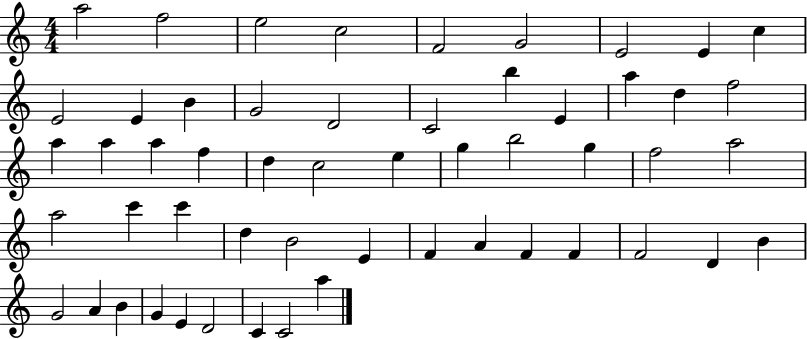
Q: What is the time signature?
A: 4/4